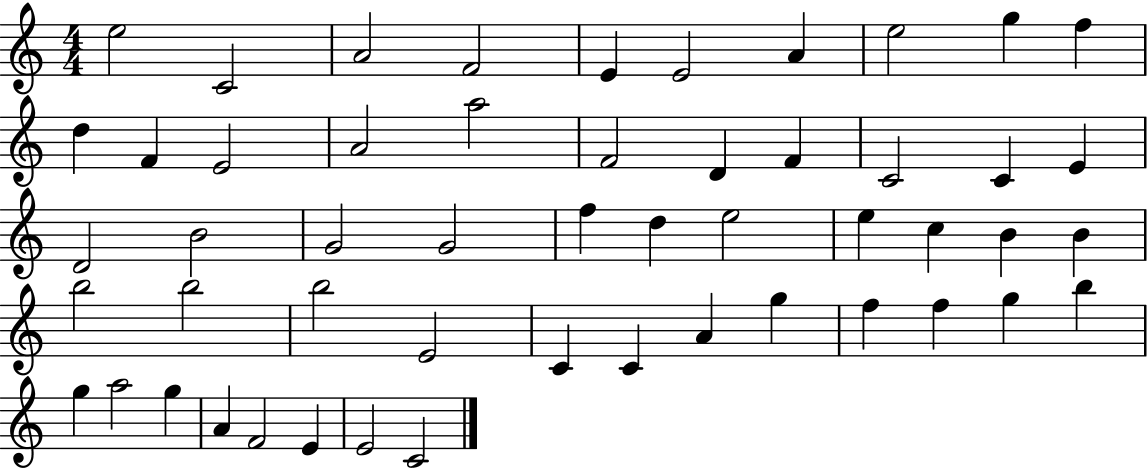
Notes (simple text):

E5/h C4/h A4/h F4/h E4/q E4/h A4/q E5/h G5/q F5/q D5/q F4/q E4/h A4/h A5/h F4/h D4/q F4/q C4/h C4/q E4/q D4/h B4/h G4/h G4/h F5/q D5/q E5/h E5/q C5/q B4/q B4/q B5/h B5/h B5/h E4/h C4/q C4/q A4/q G5/q F5/q F5/q G5/q B5/q G5/q A5/h G5/q A4/q F4/h E4/q E4/h C4/h